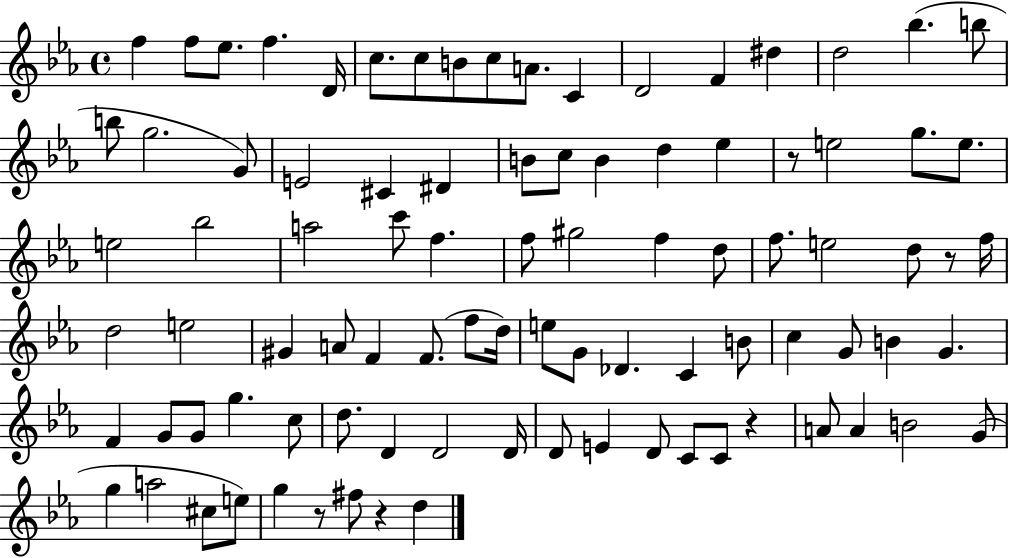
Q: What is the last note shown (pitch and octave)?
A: D5